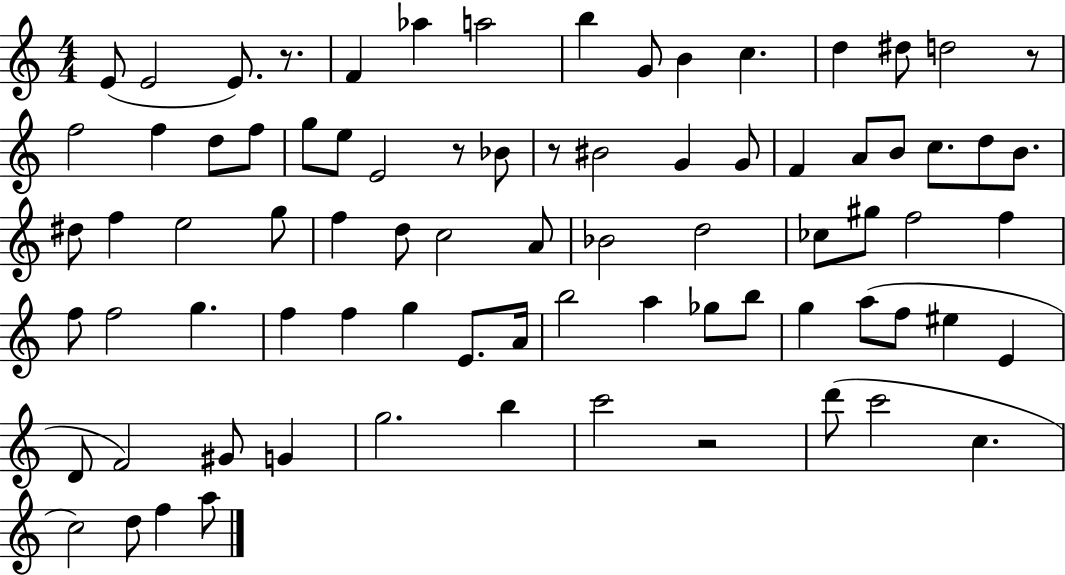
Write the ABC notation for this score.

X:1
T:
M:4/4
L:1/8
K:C
(E E4 E3/2) z3/2 | F2 _a2 =a4 | b2 G B2 c3 | d2 ^d =d4 z |
f4 f2 d f | g e E4 z _B | z ^B4 G2 G | F2 A B c3/2 d B3/2 |
^d f2 e4 g | f2 d c4 A | _B4 d4 | _c ^g f4 f2 |
f f4 g3 | f2 f2 g2 E3/2 A/2 | b4 a2 _g b | g2 (a f ^e2 =E2 |
D F4) ^G =G2 | g6 b2 | c'4 z4 | (d' c'4 c3 |
c4) d f2 a |]